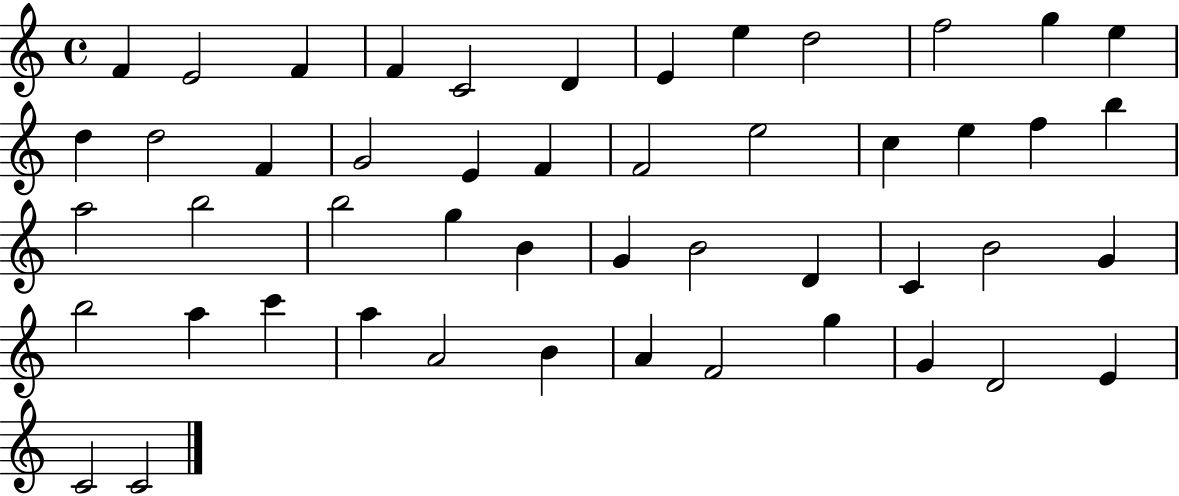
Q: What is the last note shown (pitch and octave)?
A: C4